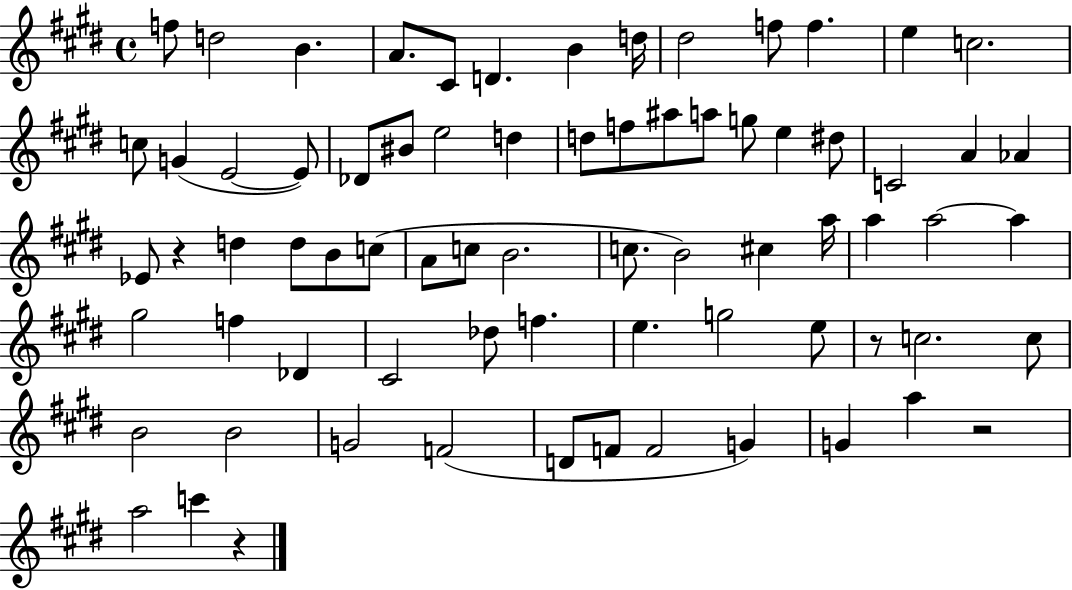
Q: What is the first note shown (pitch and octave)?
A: F5